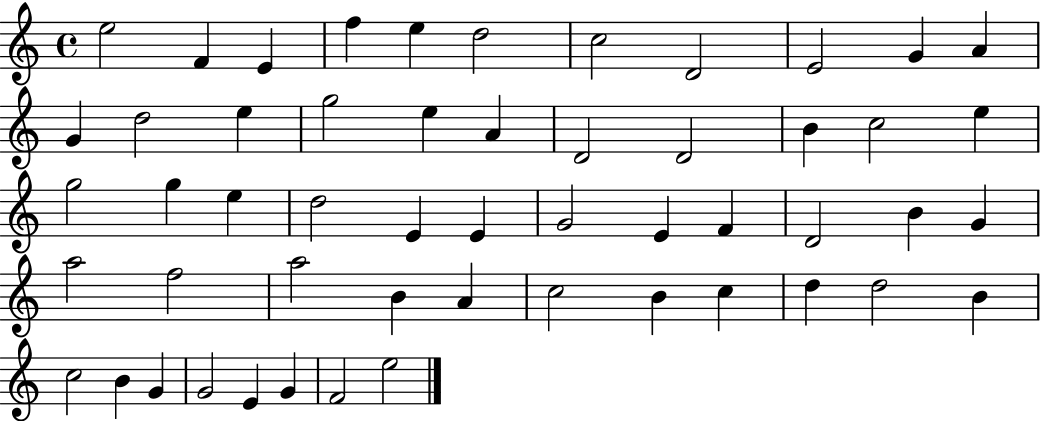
{
  \clef treble
  \time 4/4
  \defaultTimeSignature
  \key c \major
  e''2 f'4 e'4 | f''4 e''4 d''2 | c''2 d'2 | e'2 g'4 a'4 | \break g'4 d''2 e''4 | g''2 e''4 a'4 | d'2 d'2 | b'4 c''2 e''4 | \break g''2 g''4 e''4 | d''2 e'4 e'4 | g'2 e'4 f'4 | d'2 b'4 g'4 | \break a''2 f''2 | a''2 b'4 a'4 | c''2 b'4 c''4 | d''4 d''2 b'4 | \break c''2 b'4 g'4 | g'2 e'4 g'4 | f'2 e''2 | \bar "|."
}